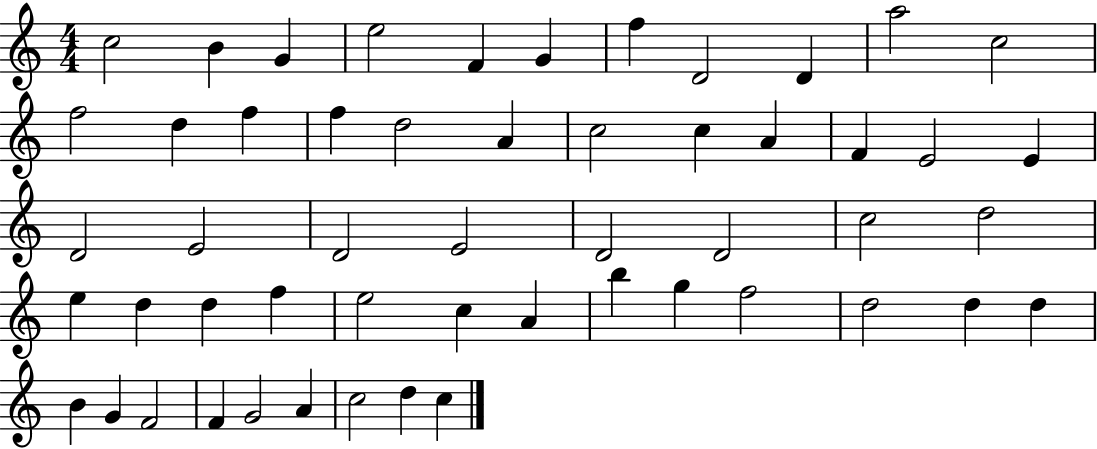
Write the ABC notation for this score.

X:1
T:
M:4/4
L:1/8
K:C
c4 B2 G2 | e4 F2 G2 | f2 D4 D2 | a4 c4 |
f4 d2 f2 | f2 d4 A2 | c4 c2 A2 | F2 E4 E2 |
D4 E4 | D4 E4 | D4 D4 | c4 d4 |
e2 d2 d2 f2 | e4 c2 A2 | b2 g2 f4 | d4 d2 d2 |
B2 G2 F4 | F2 G4 A2 | c4 d2 c2 |]